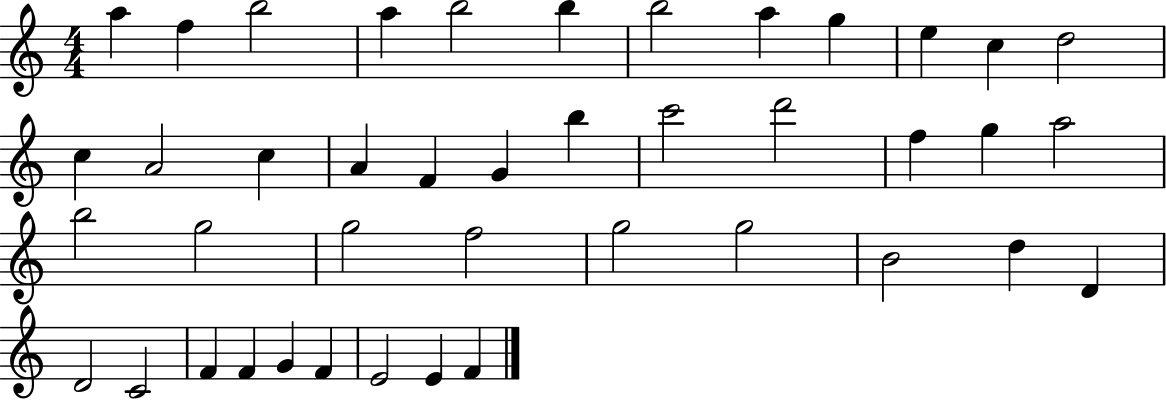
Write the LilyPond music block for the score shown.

{
  \clef treble
  \numericTimeSignature
  \time 4/4
  \key c \major
  a''4 f''4 b''2 | a''4 b''2 b''4 | b''2 a''4 g''4 | e''4 c''4 d''2 | \break c''4 a'2 c''4 | a'4 f'4 g'4 b''4 | c'''2 d'''2 | f''4 g''4 a''2 | \break b''2 g''2 | g''2 f''2 | g''2 g''2 | b'2 d''4 d'4 | \break d'2 c'2 | f'4 f'4 g'4 f'4 | e'2 e'4 f'4 | \bar "|."
}